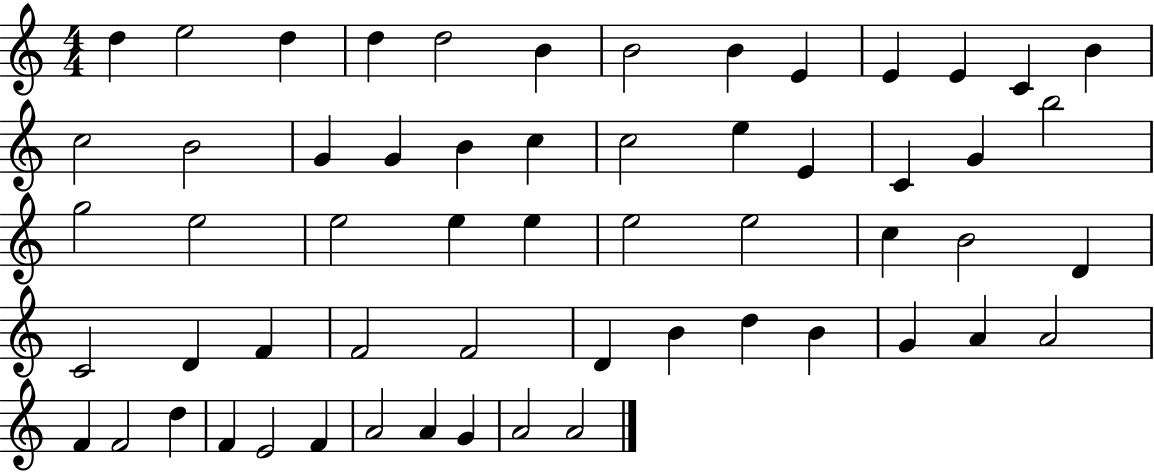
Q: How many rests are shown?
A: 0